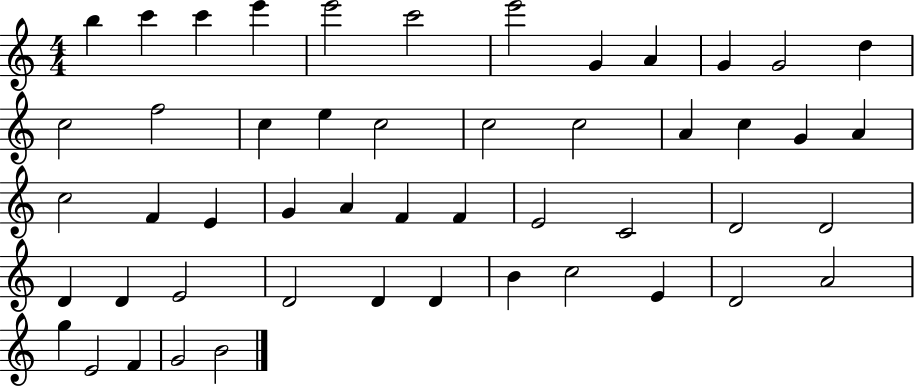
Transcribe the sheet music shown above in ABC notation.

X:1
T:
M:4/4
L:1/8
K:C
b2 c'2 c'2 e'2 | e'4 c'4 | e'4 G2 A2 | G2 G4 d2 |
c4 f4 | c2 e2 c4 | c4 c4 | A2 c2 G2 A2 |
c4 F2 E2 | G2 A2 F2 F2 | E4 C4 | D4 D4 |
D2 D2 E4 | D4 D2 D2 | B2 c4 E2 | D4 A4 |
g2 E4 F2 | G4 B4 |]